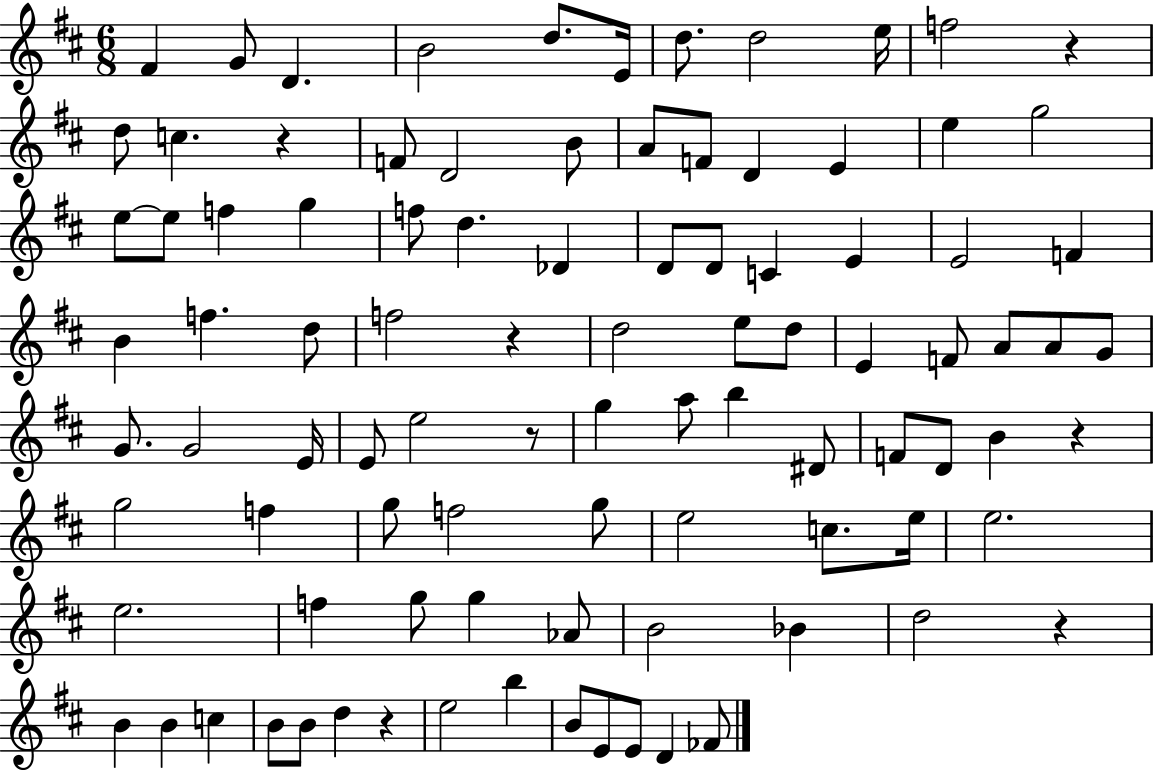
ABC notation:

X:1
T:
M:6/8
L:1/8
K:D
F2 G D3 | B4 d3/2 E/2 | d3/2 d4 e/2 | =f4 z2 |
d =c3 z2 | =F D4 B | A =F D2 E2 | e2 g4 |
e- e =f2 g2 | =f d3 _D2 | D D =C2 E2 | E4 =F2 |
B2 =f3 d | =f4 z2 | d4 e d | E2 =F A A G |
G3/2 G4 E/2 | E e4 z | g2 a b2 ^D | =F D B2 z2 |
g4 =f2 | g =f4 g | e4 =c3/2 e/2 | e6 |
e6 | =f2 g g2 _A | B4 _B2 | d4 z2 |
B2 B2 =c2 | B B d2 z2 | e4 b2 | B E E D2 _F |]